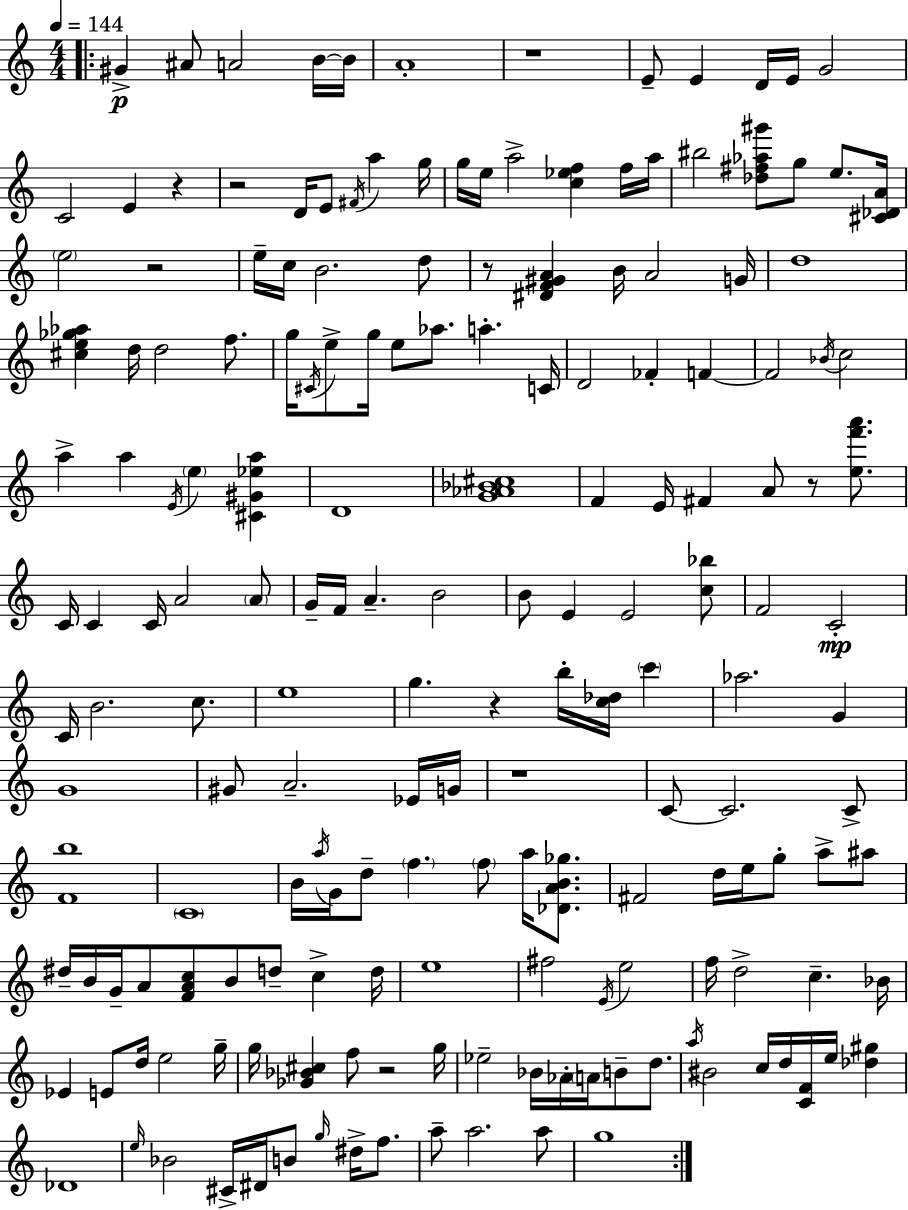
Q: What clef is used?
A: treble